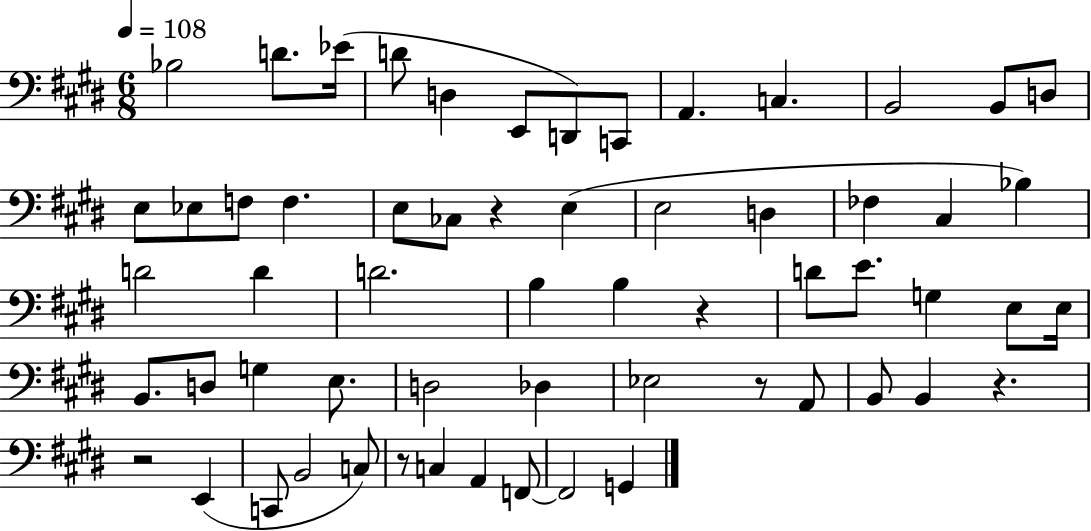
Bb3/h D4/e. Eb4/s D4/e D3/q E2/e D2/e C2/e A2/q. C3/q. B2/h B2/e D3/e E3/e Eb3/e F3/e F3/q. E3/e Cb3/e R/q E3/q E3/h D3/q Fb3/q C#3/q Bb3/q D4/h D4/q D4/h. B3/q B3/q R/q D4/e E4/e. G3/q E3/e E3/s B2/e. D3/e G3/q E3/e. D3/h Db3/q Eb3/h R/e A2/e B2/e B2/q R/q. R/h E2/q C2/e B2/h C3/e R/e C3/q A2/q F2/e F2/h G2/q